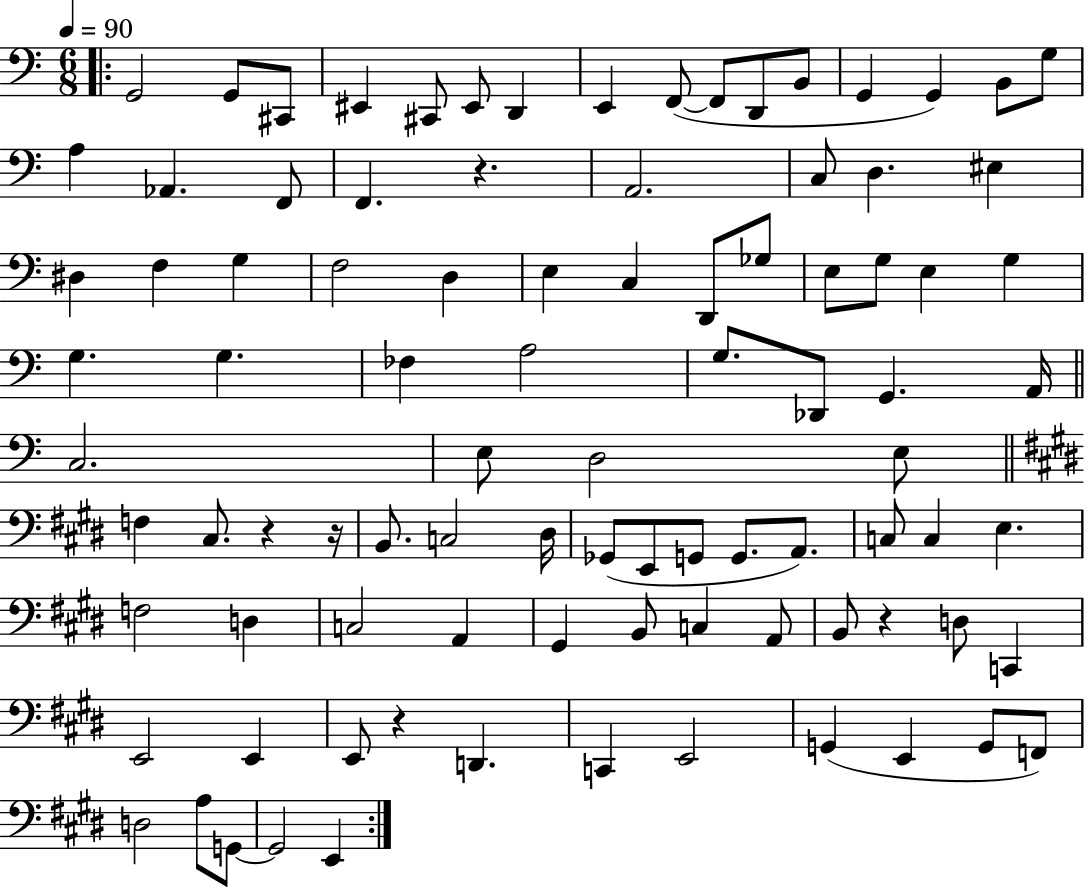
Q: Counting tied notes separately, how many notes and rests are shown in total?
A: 93